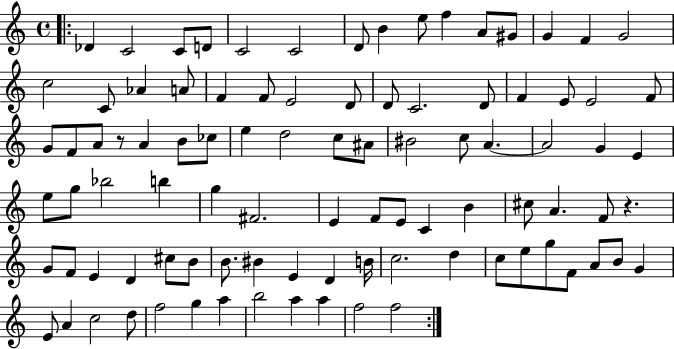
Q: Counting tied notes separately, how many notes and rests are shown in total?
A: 94